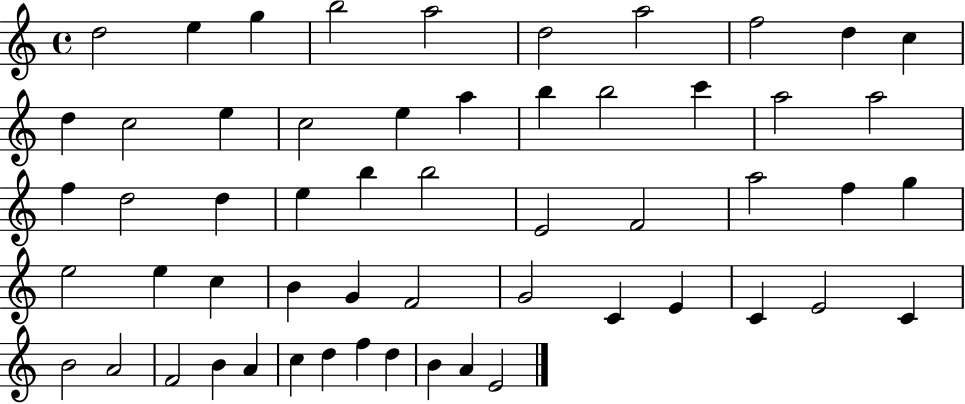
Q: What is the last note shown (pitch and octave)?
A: E4